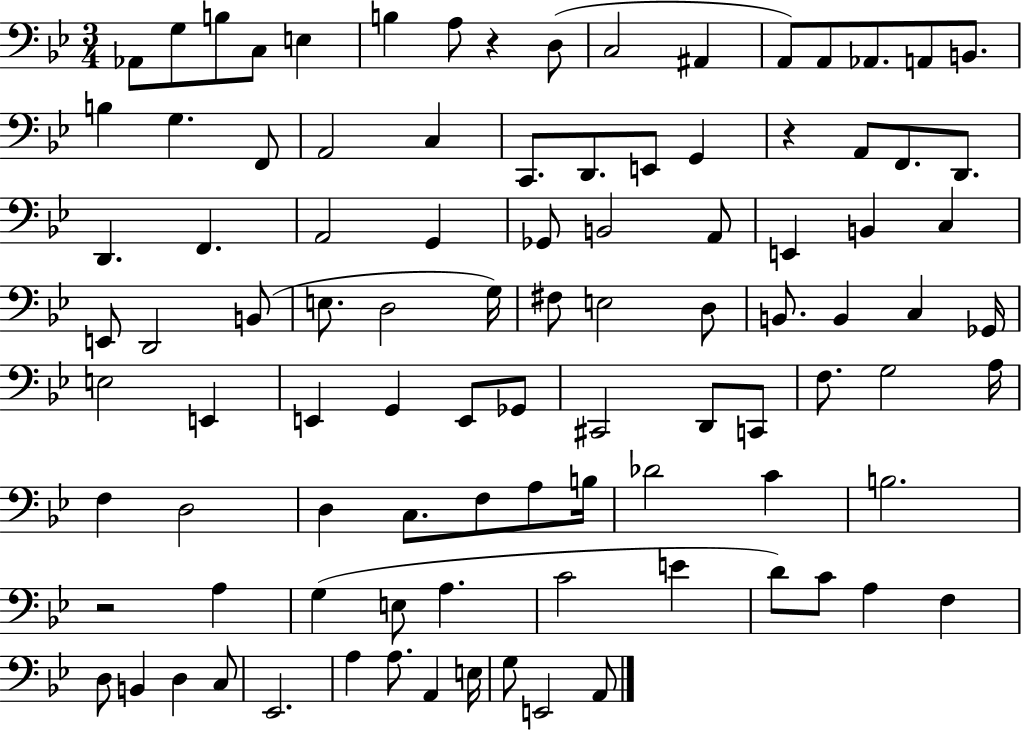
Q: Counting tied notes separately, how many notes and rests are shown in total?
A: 97